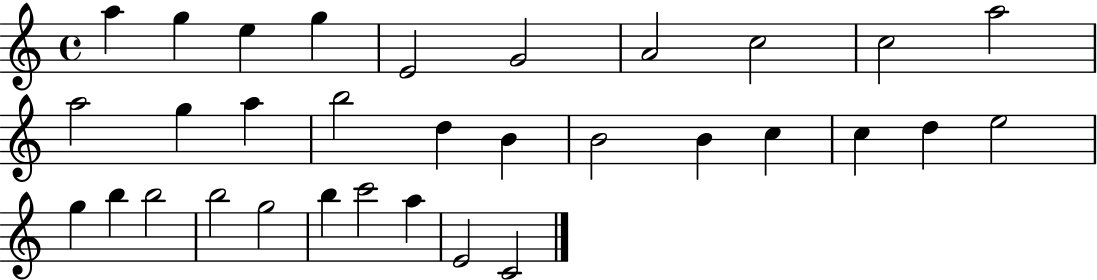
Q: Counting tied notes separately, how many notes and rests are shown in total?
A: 32